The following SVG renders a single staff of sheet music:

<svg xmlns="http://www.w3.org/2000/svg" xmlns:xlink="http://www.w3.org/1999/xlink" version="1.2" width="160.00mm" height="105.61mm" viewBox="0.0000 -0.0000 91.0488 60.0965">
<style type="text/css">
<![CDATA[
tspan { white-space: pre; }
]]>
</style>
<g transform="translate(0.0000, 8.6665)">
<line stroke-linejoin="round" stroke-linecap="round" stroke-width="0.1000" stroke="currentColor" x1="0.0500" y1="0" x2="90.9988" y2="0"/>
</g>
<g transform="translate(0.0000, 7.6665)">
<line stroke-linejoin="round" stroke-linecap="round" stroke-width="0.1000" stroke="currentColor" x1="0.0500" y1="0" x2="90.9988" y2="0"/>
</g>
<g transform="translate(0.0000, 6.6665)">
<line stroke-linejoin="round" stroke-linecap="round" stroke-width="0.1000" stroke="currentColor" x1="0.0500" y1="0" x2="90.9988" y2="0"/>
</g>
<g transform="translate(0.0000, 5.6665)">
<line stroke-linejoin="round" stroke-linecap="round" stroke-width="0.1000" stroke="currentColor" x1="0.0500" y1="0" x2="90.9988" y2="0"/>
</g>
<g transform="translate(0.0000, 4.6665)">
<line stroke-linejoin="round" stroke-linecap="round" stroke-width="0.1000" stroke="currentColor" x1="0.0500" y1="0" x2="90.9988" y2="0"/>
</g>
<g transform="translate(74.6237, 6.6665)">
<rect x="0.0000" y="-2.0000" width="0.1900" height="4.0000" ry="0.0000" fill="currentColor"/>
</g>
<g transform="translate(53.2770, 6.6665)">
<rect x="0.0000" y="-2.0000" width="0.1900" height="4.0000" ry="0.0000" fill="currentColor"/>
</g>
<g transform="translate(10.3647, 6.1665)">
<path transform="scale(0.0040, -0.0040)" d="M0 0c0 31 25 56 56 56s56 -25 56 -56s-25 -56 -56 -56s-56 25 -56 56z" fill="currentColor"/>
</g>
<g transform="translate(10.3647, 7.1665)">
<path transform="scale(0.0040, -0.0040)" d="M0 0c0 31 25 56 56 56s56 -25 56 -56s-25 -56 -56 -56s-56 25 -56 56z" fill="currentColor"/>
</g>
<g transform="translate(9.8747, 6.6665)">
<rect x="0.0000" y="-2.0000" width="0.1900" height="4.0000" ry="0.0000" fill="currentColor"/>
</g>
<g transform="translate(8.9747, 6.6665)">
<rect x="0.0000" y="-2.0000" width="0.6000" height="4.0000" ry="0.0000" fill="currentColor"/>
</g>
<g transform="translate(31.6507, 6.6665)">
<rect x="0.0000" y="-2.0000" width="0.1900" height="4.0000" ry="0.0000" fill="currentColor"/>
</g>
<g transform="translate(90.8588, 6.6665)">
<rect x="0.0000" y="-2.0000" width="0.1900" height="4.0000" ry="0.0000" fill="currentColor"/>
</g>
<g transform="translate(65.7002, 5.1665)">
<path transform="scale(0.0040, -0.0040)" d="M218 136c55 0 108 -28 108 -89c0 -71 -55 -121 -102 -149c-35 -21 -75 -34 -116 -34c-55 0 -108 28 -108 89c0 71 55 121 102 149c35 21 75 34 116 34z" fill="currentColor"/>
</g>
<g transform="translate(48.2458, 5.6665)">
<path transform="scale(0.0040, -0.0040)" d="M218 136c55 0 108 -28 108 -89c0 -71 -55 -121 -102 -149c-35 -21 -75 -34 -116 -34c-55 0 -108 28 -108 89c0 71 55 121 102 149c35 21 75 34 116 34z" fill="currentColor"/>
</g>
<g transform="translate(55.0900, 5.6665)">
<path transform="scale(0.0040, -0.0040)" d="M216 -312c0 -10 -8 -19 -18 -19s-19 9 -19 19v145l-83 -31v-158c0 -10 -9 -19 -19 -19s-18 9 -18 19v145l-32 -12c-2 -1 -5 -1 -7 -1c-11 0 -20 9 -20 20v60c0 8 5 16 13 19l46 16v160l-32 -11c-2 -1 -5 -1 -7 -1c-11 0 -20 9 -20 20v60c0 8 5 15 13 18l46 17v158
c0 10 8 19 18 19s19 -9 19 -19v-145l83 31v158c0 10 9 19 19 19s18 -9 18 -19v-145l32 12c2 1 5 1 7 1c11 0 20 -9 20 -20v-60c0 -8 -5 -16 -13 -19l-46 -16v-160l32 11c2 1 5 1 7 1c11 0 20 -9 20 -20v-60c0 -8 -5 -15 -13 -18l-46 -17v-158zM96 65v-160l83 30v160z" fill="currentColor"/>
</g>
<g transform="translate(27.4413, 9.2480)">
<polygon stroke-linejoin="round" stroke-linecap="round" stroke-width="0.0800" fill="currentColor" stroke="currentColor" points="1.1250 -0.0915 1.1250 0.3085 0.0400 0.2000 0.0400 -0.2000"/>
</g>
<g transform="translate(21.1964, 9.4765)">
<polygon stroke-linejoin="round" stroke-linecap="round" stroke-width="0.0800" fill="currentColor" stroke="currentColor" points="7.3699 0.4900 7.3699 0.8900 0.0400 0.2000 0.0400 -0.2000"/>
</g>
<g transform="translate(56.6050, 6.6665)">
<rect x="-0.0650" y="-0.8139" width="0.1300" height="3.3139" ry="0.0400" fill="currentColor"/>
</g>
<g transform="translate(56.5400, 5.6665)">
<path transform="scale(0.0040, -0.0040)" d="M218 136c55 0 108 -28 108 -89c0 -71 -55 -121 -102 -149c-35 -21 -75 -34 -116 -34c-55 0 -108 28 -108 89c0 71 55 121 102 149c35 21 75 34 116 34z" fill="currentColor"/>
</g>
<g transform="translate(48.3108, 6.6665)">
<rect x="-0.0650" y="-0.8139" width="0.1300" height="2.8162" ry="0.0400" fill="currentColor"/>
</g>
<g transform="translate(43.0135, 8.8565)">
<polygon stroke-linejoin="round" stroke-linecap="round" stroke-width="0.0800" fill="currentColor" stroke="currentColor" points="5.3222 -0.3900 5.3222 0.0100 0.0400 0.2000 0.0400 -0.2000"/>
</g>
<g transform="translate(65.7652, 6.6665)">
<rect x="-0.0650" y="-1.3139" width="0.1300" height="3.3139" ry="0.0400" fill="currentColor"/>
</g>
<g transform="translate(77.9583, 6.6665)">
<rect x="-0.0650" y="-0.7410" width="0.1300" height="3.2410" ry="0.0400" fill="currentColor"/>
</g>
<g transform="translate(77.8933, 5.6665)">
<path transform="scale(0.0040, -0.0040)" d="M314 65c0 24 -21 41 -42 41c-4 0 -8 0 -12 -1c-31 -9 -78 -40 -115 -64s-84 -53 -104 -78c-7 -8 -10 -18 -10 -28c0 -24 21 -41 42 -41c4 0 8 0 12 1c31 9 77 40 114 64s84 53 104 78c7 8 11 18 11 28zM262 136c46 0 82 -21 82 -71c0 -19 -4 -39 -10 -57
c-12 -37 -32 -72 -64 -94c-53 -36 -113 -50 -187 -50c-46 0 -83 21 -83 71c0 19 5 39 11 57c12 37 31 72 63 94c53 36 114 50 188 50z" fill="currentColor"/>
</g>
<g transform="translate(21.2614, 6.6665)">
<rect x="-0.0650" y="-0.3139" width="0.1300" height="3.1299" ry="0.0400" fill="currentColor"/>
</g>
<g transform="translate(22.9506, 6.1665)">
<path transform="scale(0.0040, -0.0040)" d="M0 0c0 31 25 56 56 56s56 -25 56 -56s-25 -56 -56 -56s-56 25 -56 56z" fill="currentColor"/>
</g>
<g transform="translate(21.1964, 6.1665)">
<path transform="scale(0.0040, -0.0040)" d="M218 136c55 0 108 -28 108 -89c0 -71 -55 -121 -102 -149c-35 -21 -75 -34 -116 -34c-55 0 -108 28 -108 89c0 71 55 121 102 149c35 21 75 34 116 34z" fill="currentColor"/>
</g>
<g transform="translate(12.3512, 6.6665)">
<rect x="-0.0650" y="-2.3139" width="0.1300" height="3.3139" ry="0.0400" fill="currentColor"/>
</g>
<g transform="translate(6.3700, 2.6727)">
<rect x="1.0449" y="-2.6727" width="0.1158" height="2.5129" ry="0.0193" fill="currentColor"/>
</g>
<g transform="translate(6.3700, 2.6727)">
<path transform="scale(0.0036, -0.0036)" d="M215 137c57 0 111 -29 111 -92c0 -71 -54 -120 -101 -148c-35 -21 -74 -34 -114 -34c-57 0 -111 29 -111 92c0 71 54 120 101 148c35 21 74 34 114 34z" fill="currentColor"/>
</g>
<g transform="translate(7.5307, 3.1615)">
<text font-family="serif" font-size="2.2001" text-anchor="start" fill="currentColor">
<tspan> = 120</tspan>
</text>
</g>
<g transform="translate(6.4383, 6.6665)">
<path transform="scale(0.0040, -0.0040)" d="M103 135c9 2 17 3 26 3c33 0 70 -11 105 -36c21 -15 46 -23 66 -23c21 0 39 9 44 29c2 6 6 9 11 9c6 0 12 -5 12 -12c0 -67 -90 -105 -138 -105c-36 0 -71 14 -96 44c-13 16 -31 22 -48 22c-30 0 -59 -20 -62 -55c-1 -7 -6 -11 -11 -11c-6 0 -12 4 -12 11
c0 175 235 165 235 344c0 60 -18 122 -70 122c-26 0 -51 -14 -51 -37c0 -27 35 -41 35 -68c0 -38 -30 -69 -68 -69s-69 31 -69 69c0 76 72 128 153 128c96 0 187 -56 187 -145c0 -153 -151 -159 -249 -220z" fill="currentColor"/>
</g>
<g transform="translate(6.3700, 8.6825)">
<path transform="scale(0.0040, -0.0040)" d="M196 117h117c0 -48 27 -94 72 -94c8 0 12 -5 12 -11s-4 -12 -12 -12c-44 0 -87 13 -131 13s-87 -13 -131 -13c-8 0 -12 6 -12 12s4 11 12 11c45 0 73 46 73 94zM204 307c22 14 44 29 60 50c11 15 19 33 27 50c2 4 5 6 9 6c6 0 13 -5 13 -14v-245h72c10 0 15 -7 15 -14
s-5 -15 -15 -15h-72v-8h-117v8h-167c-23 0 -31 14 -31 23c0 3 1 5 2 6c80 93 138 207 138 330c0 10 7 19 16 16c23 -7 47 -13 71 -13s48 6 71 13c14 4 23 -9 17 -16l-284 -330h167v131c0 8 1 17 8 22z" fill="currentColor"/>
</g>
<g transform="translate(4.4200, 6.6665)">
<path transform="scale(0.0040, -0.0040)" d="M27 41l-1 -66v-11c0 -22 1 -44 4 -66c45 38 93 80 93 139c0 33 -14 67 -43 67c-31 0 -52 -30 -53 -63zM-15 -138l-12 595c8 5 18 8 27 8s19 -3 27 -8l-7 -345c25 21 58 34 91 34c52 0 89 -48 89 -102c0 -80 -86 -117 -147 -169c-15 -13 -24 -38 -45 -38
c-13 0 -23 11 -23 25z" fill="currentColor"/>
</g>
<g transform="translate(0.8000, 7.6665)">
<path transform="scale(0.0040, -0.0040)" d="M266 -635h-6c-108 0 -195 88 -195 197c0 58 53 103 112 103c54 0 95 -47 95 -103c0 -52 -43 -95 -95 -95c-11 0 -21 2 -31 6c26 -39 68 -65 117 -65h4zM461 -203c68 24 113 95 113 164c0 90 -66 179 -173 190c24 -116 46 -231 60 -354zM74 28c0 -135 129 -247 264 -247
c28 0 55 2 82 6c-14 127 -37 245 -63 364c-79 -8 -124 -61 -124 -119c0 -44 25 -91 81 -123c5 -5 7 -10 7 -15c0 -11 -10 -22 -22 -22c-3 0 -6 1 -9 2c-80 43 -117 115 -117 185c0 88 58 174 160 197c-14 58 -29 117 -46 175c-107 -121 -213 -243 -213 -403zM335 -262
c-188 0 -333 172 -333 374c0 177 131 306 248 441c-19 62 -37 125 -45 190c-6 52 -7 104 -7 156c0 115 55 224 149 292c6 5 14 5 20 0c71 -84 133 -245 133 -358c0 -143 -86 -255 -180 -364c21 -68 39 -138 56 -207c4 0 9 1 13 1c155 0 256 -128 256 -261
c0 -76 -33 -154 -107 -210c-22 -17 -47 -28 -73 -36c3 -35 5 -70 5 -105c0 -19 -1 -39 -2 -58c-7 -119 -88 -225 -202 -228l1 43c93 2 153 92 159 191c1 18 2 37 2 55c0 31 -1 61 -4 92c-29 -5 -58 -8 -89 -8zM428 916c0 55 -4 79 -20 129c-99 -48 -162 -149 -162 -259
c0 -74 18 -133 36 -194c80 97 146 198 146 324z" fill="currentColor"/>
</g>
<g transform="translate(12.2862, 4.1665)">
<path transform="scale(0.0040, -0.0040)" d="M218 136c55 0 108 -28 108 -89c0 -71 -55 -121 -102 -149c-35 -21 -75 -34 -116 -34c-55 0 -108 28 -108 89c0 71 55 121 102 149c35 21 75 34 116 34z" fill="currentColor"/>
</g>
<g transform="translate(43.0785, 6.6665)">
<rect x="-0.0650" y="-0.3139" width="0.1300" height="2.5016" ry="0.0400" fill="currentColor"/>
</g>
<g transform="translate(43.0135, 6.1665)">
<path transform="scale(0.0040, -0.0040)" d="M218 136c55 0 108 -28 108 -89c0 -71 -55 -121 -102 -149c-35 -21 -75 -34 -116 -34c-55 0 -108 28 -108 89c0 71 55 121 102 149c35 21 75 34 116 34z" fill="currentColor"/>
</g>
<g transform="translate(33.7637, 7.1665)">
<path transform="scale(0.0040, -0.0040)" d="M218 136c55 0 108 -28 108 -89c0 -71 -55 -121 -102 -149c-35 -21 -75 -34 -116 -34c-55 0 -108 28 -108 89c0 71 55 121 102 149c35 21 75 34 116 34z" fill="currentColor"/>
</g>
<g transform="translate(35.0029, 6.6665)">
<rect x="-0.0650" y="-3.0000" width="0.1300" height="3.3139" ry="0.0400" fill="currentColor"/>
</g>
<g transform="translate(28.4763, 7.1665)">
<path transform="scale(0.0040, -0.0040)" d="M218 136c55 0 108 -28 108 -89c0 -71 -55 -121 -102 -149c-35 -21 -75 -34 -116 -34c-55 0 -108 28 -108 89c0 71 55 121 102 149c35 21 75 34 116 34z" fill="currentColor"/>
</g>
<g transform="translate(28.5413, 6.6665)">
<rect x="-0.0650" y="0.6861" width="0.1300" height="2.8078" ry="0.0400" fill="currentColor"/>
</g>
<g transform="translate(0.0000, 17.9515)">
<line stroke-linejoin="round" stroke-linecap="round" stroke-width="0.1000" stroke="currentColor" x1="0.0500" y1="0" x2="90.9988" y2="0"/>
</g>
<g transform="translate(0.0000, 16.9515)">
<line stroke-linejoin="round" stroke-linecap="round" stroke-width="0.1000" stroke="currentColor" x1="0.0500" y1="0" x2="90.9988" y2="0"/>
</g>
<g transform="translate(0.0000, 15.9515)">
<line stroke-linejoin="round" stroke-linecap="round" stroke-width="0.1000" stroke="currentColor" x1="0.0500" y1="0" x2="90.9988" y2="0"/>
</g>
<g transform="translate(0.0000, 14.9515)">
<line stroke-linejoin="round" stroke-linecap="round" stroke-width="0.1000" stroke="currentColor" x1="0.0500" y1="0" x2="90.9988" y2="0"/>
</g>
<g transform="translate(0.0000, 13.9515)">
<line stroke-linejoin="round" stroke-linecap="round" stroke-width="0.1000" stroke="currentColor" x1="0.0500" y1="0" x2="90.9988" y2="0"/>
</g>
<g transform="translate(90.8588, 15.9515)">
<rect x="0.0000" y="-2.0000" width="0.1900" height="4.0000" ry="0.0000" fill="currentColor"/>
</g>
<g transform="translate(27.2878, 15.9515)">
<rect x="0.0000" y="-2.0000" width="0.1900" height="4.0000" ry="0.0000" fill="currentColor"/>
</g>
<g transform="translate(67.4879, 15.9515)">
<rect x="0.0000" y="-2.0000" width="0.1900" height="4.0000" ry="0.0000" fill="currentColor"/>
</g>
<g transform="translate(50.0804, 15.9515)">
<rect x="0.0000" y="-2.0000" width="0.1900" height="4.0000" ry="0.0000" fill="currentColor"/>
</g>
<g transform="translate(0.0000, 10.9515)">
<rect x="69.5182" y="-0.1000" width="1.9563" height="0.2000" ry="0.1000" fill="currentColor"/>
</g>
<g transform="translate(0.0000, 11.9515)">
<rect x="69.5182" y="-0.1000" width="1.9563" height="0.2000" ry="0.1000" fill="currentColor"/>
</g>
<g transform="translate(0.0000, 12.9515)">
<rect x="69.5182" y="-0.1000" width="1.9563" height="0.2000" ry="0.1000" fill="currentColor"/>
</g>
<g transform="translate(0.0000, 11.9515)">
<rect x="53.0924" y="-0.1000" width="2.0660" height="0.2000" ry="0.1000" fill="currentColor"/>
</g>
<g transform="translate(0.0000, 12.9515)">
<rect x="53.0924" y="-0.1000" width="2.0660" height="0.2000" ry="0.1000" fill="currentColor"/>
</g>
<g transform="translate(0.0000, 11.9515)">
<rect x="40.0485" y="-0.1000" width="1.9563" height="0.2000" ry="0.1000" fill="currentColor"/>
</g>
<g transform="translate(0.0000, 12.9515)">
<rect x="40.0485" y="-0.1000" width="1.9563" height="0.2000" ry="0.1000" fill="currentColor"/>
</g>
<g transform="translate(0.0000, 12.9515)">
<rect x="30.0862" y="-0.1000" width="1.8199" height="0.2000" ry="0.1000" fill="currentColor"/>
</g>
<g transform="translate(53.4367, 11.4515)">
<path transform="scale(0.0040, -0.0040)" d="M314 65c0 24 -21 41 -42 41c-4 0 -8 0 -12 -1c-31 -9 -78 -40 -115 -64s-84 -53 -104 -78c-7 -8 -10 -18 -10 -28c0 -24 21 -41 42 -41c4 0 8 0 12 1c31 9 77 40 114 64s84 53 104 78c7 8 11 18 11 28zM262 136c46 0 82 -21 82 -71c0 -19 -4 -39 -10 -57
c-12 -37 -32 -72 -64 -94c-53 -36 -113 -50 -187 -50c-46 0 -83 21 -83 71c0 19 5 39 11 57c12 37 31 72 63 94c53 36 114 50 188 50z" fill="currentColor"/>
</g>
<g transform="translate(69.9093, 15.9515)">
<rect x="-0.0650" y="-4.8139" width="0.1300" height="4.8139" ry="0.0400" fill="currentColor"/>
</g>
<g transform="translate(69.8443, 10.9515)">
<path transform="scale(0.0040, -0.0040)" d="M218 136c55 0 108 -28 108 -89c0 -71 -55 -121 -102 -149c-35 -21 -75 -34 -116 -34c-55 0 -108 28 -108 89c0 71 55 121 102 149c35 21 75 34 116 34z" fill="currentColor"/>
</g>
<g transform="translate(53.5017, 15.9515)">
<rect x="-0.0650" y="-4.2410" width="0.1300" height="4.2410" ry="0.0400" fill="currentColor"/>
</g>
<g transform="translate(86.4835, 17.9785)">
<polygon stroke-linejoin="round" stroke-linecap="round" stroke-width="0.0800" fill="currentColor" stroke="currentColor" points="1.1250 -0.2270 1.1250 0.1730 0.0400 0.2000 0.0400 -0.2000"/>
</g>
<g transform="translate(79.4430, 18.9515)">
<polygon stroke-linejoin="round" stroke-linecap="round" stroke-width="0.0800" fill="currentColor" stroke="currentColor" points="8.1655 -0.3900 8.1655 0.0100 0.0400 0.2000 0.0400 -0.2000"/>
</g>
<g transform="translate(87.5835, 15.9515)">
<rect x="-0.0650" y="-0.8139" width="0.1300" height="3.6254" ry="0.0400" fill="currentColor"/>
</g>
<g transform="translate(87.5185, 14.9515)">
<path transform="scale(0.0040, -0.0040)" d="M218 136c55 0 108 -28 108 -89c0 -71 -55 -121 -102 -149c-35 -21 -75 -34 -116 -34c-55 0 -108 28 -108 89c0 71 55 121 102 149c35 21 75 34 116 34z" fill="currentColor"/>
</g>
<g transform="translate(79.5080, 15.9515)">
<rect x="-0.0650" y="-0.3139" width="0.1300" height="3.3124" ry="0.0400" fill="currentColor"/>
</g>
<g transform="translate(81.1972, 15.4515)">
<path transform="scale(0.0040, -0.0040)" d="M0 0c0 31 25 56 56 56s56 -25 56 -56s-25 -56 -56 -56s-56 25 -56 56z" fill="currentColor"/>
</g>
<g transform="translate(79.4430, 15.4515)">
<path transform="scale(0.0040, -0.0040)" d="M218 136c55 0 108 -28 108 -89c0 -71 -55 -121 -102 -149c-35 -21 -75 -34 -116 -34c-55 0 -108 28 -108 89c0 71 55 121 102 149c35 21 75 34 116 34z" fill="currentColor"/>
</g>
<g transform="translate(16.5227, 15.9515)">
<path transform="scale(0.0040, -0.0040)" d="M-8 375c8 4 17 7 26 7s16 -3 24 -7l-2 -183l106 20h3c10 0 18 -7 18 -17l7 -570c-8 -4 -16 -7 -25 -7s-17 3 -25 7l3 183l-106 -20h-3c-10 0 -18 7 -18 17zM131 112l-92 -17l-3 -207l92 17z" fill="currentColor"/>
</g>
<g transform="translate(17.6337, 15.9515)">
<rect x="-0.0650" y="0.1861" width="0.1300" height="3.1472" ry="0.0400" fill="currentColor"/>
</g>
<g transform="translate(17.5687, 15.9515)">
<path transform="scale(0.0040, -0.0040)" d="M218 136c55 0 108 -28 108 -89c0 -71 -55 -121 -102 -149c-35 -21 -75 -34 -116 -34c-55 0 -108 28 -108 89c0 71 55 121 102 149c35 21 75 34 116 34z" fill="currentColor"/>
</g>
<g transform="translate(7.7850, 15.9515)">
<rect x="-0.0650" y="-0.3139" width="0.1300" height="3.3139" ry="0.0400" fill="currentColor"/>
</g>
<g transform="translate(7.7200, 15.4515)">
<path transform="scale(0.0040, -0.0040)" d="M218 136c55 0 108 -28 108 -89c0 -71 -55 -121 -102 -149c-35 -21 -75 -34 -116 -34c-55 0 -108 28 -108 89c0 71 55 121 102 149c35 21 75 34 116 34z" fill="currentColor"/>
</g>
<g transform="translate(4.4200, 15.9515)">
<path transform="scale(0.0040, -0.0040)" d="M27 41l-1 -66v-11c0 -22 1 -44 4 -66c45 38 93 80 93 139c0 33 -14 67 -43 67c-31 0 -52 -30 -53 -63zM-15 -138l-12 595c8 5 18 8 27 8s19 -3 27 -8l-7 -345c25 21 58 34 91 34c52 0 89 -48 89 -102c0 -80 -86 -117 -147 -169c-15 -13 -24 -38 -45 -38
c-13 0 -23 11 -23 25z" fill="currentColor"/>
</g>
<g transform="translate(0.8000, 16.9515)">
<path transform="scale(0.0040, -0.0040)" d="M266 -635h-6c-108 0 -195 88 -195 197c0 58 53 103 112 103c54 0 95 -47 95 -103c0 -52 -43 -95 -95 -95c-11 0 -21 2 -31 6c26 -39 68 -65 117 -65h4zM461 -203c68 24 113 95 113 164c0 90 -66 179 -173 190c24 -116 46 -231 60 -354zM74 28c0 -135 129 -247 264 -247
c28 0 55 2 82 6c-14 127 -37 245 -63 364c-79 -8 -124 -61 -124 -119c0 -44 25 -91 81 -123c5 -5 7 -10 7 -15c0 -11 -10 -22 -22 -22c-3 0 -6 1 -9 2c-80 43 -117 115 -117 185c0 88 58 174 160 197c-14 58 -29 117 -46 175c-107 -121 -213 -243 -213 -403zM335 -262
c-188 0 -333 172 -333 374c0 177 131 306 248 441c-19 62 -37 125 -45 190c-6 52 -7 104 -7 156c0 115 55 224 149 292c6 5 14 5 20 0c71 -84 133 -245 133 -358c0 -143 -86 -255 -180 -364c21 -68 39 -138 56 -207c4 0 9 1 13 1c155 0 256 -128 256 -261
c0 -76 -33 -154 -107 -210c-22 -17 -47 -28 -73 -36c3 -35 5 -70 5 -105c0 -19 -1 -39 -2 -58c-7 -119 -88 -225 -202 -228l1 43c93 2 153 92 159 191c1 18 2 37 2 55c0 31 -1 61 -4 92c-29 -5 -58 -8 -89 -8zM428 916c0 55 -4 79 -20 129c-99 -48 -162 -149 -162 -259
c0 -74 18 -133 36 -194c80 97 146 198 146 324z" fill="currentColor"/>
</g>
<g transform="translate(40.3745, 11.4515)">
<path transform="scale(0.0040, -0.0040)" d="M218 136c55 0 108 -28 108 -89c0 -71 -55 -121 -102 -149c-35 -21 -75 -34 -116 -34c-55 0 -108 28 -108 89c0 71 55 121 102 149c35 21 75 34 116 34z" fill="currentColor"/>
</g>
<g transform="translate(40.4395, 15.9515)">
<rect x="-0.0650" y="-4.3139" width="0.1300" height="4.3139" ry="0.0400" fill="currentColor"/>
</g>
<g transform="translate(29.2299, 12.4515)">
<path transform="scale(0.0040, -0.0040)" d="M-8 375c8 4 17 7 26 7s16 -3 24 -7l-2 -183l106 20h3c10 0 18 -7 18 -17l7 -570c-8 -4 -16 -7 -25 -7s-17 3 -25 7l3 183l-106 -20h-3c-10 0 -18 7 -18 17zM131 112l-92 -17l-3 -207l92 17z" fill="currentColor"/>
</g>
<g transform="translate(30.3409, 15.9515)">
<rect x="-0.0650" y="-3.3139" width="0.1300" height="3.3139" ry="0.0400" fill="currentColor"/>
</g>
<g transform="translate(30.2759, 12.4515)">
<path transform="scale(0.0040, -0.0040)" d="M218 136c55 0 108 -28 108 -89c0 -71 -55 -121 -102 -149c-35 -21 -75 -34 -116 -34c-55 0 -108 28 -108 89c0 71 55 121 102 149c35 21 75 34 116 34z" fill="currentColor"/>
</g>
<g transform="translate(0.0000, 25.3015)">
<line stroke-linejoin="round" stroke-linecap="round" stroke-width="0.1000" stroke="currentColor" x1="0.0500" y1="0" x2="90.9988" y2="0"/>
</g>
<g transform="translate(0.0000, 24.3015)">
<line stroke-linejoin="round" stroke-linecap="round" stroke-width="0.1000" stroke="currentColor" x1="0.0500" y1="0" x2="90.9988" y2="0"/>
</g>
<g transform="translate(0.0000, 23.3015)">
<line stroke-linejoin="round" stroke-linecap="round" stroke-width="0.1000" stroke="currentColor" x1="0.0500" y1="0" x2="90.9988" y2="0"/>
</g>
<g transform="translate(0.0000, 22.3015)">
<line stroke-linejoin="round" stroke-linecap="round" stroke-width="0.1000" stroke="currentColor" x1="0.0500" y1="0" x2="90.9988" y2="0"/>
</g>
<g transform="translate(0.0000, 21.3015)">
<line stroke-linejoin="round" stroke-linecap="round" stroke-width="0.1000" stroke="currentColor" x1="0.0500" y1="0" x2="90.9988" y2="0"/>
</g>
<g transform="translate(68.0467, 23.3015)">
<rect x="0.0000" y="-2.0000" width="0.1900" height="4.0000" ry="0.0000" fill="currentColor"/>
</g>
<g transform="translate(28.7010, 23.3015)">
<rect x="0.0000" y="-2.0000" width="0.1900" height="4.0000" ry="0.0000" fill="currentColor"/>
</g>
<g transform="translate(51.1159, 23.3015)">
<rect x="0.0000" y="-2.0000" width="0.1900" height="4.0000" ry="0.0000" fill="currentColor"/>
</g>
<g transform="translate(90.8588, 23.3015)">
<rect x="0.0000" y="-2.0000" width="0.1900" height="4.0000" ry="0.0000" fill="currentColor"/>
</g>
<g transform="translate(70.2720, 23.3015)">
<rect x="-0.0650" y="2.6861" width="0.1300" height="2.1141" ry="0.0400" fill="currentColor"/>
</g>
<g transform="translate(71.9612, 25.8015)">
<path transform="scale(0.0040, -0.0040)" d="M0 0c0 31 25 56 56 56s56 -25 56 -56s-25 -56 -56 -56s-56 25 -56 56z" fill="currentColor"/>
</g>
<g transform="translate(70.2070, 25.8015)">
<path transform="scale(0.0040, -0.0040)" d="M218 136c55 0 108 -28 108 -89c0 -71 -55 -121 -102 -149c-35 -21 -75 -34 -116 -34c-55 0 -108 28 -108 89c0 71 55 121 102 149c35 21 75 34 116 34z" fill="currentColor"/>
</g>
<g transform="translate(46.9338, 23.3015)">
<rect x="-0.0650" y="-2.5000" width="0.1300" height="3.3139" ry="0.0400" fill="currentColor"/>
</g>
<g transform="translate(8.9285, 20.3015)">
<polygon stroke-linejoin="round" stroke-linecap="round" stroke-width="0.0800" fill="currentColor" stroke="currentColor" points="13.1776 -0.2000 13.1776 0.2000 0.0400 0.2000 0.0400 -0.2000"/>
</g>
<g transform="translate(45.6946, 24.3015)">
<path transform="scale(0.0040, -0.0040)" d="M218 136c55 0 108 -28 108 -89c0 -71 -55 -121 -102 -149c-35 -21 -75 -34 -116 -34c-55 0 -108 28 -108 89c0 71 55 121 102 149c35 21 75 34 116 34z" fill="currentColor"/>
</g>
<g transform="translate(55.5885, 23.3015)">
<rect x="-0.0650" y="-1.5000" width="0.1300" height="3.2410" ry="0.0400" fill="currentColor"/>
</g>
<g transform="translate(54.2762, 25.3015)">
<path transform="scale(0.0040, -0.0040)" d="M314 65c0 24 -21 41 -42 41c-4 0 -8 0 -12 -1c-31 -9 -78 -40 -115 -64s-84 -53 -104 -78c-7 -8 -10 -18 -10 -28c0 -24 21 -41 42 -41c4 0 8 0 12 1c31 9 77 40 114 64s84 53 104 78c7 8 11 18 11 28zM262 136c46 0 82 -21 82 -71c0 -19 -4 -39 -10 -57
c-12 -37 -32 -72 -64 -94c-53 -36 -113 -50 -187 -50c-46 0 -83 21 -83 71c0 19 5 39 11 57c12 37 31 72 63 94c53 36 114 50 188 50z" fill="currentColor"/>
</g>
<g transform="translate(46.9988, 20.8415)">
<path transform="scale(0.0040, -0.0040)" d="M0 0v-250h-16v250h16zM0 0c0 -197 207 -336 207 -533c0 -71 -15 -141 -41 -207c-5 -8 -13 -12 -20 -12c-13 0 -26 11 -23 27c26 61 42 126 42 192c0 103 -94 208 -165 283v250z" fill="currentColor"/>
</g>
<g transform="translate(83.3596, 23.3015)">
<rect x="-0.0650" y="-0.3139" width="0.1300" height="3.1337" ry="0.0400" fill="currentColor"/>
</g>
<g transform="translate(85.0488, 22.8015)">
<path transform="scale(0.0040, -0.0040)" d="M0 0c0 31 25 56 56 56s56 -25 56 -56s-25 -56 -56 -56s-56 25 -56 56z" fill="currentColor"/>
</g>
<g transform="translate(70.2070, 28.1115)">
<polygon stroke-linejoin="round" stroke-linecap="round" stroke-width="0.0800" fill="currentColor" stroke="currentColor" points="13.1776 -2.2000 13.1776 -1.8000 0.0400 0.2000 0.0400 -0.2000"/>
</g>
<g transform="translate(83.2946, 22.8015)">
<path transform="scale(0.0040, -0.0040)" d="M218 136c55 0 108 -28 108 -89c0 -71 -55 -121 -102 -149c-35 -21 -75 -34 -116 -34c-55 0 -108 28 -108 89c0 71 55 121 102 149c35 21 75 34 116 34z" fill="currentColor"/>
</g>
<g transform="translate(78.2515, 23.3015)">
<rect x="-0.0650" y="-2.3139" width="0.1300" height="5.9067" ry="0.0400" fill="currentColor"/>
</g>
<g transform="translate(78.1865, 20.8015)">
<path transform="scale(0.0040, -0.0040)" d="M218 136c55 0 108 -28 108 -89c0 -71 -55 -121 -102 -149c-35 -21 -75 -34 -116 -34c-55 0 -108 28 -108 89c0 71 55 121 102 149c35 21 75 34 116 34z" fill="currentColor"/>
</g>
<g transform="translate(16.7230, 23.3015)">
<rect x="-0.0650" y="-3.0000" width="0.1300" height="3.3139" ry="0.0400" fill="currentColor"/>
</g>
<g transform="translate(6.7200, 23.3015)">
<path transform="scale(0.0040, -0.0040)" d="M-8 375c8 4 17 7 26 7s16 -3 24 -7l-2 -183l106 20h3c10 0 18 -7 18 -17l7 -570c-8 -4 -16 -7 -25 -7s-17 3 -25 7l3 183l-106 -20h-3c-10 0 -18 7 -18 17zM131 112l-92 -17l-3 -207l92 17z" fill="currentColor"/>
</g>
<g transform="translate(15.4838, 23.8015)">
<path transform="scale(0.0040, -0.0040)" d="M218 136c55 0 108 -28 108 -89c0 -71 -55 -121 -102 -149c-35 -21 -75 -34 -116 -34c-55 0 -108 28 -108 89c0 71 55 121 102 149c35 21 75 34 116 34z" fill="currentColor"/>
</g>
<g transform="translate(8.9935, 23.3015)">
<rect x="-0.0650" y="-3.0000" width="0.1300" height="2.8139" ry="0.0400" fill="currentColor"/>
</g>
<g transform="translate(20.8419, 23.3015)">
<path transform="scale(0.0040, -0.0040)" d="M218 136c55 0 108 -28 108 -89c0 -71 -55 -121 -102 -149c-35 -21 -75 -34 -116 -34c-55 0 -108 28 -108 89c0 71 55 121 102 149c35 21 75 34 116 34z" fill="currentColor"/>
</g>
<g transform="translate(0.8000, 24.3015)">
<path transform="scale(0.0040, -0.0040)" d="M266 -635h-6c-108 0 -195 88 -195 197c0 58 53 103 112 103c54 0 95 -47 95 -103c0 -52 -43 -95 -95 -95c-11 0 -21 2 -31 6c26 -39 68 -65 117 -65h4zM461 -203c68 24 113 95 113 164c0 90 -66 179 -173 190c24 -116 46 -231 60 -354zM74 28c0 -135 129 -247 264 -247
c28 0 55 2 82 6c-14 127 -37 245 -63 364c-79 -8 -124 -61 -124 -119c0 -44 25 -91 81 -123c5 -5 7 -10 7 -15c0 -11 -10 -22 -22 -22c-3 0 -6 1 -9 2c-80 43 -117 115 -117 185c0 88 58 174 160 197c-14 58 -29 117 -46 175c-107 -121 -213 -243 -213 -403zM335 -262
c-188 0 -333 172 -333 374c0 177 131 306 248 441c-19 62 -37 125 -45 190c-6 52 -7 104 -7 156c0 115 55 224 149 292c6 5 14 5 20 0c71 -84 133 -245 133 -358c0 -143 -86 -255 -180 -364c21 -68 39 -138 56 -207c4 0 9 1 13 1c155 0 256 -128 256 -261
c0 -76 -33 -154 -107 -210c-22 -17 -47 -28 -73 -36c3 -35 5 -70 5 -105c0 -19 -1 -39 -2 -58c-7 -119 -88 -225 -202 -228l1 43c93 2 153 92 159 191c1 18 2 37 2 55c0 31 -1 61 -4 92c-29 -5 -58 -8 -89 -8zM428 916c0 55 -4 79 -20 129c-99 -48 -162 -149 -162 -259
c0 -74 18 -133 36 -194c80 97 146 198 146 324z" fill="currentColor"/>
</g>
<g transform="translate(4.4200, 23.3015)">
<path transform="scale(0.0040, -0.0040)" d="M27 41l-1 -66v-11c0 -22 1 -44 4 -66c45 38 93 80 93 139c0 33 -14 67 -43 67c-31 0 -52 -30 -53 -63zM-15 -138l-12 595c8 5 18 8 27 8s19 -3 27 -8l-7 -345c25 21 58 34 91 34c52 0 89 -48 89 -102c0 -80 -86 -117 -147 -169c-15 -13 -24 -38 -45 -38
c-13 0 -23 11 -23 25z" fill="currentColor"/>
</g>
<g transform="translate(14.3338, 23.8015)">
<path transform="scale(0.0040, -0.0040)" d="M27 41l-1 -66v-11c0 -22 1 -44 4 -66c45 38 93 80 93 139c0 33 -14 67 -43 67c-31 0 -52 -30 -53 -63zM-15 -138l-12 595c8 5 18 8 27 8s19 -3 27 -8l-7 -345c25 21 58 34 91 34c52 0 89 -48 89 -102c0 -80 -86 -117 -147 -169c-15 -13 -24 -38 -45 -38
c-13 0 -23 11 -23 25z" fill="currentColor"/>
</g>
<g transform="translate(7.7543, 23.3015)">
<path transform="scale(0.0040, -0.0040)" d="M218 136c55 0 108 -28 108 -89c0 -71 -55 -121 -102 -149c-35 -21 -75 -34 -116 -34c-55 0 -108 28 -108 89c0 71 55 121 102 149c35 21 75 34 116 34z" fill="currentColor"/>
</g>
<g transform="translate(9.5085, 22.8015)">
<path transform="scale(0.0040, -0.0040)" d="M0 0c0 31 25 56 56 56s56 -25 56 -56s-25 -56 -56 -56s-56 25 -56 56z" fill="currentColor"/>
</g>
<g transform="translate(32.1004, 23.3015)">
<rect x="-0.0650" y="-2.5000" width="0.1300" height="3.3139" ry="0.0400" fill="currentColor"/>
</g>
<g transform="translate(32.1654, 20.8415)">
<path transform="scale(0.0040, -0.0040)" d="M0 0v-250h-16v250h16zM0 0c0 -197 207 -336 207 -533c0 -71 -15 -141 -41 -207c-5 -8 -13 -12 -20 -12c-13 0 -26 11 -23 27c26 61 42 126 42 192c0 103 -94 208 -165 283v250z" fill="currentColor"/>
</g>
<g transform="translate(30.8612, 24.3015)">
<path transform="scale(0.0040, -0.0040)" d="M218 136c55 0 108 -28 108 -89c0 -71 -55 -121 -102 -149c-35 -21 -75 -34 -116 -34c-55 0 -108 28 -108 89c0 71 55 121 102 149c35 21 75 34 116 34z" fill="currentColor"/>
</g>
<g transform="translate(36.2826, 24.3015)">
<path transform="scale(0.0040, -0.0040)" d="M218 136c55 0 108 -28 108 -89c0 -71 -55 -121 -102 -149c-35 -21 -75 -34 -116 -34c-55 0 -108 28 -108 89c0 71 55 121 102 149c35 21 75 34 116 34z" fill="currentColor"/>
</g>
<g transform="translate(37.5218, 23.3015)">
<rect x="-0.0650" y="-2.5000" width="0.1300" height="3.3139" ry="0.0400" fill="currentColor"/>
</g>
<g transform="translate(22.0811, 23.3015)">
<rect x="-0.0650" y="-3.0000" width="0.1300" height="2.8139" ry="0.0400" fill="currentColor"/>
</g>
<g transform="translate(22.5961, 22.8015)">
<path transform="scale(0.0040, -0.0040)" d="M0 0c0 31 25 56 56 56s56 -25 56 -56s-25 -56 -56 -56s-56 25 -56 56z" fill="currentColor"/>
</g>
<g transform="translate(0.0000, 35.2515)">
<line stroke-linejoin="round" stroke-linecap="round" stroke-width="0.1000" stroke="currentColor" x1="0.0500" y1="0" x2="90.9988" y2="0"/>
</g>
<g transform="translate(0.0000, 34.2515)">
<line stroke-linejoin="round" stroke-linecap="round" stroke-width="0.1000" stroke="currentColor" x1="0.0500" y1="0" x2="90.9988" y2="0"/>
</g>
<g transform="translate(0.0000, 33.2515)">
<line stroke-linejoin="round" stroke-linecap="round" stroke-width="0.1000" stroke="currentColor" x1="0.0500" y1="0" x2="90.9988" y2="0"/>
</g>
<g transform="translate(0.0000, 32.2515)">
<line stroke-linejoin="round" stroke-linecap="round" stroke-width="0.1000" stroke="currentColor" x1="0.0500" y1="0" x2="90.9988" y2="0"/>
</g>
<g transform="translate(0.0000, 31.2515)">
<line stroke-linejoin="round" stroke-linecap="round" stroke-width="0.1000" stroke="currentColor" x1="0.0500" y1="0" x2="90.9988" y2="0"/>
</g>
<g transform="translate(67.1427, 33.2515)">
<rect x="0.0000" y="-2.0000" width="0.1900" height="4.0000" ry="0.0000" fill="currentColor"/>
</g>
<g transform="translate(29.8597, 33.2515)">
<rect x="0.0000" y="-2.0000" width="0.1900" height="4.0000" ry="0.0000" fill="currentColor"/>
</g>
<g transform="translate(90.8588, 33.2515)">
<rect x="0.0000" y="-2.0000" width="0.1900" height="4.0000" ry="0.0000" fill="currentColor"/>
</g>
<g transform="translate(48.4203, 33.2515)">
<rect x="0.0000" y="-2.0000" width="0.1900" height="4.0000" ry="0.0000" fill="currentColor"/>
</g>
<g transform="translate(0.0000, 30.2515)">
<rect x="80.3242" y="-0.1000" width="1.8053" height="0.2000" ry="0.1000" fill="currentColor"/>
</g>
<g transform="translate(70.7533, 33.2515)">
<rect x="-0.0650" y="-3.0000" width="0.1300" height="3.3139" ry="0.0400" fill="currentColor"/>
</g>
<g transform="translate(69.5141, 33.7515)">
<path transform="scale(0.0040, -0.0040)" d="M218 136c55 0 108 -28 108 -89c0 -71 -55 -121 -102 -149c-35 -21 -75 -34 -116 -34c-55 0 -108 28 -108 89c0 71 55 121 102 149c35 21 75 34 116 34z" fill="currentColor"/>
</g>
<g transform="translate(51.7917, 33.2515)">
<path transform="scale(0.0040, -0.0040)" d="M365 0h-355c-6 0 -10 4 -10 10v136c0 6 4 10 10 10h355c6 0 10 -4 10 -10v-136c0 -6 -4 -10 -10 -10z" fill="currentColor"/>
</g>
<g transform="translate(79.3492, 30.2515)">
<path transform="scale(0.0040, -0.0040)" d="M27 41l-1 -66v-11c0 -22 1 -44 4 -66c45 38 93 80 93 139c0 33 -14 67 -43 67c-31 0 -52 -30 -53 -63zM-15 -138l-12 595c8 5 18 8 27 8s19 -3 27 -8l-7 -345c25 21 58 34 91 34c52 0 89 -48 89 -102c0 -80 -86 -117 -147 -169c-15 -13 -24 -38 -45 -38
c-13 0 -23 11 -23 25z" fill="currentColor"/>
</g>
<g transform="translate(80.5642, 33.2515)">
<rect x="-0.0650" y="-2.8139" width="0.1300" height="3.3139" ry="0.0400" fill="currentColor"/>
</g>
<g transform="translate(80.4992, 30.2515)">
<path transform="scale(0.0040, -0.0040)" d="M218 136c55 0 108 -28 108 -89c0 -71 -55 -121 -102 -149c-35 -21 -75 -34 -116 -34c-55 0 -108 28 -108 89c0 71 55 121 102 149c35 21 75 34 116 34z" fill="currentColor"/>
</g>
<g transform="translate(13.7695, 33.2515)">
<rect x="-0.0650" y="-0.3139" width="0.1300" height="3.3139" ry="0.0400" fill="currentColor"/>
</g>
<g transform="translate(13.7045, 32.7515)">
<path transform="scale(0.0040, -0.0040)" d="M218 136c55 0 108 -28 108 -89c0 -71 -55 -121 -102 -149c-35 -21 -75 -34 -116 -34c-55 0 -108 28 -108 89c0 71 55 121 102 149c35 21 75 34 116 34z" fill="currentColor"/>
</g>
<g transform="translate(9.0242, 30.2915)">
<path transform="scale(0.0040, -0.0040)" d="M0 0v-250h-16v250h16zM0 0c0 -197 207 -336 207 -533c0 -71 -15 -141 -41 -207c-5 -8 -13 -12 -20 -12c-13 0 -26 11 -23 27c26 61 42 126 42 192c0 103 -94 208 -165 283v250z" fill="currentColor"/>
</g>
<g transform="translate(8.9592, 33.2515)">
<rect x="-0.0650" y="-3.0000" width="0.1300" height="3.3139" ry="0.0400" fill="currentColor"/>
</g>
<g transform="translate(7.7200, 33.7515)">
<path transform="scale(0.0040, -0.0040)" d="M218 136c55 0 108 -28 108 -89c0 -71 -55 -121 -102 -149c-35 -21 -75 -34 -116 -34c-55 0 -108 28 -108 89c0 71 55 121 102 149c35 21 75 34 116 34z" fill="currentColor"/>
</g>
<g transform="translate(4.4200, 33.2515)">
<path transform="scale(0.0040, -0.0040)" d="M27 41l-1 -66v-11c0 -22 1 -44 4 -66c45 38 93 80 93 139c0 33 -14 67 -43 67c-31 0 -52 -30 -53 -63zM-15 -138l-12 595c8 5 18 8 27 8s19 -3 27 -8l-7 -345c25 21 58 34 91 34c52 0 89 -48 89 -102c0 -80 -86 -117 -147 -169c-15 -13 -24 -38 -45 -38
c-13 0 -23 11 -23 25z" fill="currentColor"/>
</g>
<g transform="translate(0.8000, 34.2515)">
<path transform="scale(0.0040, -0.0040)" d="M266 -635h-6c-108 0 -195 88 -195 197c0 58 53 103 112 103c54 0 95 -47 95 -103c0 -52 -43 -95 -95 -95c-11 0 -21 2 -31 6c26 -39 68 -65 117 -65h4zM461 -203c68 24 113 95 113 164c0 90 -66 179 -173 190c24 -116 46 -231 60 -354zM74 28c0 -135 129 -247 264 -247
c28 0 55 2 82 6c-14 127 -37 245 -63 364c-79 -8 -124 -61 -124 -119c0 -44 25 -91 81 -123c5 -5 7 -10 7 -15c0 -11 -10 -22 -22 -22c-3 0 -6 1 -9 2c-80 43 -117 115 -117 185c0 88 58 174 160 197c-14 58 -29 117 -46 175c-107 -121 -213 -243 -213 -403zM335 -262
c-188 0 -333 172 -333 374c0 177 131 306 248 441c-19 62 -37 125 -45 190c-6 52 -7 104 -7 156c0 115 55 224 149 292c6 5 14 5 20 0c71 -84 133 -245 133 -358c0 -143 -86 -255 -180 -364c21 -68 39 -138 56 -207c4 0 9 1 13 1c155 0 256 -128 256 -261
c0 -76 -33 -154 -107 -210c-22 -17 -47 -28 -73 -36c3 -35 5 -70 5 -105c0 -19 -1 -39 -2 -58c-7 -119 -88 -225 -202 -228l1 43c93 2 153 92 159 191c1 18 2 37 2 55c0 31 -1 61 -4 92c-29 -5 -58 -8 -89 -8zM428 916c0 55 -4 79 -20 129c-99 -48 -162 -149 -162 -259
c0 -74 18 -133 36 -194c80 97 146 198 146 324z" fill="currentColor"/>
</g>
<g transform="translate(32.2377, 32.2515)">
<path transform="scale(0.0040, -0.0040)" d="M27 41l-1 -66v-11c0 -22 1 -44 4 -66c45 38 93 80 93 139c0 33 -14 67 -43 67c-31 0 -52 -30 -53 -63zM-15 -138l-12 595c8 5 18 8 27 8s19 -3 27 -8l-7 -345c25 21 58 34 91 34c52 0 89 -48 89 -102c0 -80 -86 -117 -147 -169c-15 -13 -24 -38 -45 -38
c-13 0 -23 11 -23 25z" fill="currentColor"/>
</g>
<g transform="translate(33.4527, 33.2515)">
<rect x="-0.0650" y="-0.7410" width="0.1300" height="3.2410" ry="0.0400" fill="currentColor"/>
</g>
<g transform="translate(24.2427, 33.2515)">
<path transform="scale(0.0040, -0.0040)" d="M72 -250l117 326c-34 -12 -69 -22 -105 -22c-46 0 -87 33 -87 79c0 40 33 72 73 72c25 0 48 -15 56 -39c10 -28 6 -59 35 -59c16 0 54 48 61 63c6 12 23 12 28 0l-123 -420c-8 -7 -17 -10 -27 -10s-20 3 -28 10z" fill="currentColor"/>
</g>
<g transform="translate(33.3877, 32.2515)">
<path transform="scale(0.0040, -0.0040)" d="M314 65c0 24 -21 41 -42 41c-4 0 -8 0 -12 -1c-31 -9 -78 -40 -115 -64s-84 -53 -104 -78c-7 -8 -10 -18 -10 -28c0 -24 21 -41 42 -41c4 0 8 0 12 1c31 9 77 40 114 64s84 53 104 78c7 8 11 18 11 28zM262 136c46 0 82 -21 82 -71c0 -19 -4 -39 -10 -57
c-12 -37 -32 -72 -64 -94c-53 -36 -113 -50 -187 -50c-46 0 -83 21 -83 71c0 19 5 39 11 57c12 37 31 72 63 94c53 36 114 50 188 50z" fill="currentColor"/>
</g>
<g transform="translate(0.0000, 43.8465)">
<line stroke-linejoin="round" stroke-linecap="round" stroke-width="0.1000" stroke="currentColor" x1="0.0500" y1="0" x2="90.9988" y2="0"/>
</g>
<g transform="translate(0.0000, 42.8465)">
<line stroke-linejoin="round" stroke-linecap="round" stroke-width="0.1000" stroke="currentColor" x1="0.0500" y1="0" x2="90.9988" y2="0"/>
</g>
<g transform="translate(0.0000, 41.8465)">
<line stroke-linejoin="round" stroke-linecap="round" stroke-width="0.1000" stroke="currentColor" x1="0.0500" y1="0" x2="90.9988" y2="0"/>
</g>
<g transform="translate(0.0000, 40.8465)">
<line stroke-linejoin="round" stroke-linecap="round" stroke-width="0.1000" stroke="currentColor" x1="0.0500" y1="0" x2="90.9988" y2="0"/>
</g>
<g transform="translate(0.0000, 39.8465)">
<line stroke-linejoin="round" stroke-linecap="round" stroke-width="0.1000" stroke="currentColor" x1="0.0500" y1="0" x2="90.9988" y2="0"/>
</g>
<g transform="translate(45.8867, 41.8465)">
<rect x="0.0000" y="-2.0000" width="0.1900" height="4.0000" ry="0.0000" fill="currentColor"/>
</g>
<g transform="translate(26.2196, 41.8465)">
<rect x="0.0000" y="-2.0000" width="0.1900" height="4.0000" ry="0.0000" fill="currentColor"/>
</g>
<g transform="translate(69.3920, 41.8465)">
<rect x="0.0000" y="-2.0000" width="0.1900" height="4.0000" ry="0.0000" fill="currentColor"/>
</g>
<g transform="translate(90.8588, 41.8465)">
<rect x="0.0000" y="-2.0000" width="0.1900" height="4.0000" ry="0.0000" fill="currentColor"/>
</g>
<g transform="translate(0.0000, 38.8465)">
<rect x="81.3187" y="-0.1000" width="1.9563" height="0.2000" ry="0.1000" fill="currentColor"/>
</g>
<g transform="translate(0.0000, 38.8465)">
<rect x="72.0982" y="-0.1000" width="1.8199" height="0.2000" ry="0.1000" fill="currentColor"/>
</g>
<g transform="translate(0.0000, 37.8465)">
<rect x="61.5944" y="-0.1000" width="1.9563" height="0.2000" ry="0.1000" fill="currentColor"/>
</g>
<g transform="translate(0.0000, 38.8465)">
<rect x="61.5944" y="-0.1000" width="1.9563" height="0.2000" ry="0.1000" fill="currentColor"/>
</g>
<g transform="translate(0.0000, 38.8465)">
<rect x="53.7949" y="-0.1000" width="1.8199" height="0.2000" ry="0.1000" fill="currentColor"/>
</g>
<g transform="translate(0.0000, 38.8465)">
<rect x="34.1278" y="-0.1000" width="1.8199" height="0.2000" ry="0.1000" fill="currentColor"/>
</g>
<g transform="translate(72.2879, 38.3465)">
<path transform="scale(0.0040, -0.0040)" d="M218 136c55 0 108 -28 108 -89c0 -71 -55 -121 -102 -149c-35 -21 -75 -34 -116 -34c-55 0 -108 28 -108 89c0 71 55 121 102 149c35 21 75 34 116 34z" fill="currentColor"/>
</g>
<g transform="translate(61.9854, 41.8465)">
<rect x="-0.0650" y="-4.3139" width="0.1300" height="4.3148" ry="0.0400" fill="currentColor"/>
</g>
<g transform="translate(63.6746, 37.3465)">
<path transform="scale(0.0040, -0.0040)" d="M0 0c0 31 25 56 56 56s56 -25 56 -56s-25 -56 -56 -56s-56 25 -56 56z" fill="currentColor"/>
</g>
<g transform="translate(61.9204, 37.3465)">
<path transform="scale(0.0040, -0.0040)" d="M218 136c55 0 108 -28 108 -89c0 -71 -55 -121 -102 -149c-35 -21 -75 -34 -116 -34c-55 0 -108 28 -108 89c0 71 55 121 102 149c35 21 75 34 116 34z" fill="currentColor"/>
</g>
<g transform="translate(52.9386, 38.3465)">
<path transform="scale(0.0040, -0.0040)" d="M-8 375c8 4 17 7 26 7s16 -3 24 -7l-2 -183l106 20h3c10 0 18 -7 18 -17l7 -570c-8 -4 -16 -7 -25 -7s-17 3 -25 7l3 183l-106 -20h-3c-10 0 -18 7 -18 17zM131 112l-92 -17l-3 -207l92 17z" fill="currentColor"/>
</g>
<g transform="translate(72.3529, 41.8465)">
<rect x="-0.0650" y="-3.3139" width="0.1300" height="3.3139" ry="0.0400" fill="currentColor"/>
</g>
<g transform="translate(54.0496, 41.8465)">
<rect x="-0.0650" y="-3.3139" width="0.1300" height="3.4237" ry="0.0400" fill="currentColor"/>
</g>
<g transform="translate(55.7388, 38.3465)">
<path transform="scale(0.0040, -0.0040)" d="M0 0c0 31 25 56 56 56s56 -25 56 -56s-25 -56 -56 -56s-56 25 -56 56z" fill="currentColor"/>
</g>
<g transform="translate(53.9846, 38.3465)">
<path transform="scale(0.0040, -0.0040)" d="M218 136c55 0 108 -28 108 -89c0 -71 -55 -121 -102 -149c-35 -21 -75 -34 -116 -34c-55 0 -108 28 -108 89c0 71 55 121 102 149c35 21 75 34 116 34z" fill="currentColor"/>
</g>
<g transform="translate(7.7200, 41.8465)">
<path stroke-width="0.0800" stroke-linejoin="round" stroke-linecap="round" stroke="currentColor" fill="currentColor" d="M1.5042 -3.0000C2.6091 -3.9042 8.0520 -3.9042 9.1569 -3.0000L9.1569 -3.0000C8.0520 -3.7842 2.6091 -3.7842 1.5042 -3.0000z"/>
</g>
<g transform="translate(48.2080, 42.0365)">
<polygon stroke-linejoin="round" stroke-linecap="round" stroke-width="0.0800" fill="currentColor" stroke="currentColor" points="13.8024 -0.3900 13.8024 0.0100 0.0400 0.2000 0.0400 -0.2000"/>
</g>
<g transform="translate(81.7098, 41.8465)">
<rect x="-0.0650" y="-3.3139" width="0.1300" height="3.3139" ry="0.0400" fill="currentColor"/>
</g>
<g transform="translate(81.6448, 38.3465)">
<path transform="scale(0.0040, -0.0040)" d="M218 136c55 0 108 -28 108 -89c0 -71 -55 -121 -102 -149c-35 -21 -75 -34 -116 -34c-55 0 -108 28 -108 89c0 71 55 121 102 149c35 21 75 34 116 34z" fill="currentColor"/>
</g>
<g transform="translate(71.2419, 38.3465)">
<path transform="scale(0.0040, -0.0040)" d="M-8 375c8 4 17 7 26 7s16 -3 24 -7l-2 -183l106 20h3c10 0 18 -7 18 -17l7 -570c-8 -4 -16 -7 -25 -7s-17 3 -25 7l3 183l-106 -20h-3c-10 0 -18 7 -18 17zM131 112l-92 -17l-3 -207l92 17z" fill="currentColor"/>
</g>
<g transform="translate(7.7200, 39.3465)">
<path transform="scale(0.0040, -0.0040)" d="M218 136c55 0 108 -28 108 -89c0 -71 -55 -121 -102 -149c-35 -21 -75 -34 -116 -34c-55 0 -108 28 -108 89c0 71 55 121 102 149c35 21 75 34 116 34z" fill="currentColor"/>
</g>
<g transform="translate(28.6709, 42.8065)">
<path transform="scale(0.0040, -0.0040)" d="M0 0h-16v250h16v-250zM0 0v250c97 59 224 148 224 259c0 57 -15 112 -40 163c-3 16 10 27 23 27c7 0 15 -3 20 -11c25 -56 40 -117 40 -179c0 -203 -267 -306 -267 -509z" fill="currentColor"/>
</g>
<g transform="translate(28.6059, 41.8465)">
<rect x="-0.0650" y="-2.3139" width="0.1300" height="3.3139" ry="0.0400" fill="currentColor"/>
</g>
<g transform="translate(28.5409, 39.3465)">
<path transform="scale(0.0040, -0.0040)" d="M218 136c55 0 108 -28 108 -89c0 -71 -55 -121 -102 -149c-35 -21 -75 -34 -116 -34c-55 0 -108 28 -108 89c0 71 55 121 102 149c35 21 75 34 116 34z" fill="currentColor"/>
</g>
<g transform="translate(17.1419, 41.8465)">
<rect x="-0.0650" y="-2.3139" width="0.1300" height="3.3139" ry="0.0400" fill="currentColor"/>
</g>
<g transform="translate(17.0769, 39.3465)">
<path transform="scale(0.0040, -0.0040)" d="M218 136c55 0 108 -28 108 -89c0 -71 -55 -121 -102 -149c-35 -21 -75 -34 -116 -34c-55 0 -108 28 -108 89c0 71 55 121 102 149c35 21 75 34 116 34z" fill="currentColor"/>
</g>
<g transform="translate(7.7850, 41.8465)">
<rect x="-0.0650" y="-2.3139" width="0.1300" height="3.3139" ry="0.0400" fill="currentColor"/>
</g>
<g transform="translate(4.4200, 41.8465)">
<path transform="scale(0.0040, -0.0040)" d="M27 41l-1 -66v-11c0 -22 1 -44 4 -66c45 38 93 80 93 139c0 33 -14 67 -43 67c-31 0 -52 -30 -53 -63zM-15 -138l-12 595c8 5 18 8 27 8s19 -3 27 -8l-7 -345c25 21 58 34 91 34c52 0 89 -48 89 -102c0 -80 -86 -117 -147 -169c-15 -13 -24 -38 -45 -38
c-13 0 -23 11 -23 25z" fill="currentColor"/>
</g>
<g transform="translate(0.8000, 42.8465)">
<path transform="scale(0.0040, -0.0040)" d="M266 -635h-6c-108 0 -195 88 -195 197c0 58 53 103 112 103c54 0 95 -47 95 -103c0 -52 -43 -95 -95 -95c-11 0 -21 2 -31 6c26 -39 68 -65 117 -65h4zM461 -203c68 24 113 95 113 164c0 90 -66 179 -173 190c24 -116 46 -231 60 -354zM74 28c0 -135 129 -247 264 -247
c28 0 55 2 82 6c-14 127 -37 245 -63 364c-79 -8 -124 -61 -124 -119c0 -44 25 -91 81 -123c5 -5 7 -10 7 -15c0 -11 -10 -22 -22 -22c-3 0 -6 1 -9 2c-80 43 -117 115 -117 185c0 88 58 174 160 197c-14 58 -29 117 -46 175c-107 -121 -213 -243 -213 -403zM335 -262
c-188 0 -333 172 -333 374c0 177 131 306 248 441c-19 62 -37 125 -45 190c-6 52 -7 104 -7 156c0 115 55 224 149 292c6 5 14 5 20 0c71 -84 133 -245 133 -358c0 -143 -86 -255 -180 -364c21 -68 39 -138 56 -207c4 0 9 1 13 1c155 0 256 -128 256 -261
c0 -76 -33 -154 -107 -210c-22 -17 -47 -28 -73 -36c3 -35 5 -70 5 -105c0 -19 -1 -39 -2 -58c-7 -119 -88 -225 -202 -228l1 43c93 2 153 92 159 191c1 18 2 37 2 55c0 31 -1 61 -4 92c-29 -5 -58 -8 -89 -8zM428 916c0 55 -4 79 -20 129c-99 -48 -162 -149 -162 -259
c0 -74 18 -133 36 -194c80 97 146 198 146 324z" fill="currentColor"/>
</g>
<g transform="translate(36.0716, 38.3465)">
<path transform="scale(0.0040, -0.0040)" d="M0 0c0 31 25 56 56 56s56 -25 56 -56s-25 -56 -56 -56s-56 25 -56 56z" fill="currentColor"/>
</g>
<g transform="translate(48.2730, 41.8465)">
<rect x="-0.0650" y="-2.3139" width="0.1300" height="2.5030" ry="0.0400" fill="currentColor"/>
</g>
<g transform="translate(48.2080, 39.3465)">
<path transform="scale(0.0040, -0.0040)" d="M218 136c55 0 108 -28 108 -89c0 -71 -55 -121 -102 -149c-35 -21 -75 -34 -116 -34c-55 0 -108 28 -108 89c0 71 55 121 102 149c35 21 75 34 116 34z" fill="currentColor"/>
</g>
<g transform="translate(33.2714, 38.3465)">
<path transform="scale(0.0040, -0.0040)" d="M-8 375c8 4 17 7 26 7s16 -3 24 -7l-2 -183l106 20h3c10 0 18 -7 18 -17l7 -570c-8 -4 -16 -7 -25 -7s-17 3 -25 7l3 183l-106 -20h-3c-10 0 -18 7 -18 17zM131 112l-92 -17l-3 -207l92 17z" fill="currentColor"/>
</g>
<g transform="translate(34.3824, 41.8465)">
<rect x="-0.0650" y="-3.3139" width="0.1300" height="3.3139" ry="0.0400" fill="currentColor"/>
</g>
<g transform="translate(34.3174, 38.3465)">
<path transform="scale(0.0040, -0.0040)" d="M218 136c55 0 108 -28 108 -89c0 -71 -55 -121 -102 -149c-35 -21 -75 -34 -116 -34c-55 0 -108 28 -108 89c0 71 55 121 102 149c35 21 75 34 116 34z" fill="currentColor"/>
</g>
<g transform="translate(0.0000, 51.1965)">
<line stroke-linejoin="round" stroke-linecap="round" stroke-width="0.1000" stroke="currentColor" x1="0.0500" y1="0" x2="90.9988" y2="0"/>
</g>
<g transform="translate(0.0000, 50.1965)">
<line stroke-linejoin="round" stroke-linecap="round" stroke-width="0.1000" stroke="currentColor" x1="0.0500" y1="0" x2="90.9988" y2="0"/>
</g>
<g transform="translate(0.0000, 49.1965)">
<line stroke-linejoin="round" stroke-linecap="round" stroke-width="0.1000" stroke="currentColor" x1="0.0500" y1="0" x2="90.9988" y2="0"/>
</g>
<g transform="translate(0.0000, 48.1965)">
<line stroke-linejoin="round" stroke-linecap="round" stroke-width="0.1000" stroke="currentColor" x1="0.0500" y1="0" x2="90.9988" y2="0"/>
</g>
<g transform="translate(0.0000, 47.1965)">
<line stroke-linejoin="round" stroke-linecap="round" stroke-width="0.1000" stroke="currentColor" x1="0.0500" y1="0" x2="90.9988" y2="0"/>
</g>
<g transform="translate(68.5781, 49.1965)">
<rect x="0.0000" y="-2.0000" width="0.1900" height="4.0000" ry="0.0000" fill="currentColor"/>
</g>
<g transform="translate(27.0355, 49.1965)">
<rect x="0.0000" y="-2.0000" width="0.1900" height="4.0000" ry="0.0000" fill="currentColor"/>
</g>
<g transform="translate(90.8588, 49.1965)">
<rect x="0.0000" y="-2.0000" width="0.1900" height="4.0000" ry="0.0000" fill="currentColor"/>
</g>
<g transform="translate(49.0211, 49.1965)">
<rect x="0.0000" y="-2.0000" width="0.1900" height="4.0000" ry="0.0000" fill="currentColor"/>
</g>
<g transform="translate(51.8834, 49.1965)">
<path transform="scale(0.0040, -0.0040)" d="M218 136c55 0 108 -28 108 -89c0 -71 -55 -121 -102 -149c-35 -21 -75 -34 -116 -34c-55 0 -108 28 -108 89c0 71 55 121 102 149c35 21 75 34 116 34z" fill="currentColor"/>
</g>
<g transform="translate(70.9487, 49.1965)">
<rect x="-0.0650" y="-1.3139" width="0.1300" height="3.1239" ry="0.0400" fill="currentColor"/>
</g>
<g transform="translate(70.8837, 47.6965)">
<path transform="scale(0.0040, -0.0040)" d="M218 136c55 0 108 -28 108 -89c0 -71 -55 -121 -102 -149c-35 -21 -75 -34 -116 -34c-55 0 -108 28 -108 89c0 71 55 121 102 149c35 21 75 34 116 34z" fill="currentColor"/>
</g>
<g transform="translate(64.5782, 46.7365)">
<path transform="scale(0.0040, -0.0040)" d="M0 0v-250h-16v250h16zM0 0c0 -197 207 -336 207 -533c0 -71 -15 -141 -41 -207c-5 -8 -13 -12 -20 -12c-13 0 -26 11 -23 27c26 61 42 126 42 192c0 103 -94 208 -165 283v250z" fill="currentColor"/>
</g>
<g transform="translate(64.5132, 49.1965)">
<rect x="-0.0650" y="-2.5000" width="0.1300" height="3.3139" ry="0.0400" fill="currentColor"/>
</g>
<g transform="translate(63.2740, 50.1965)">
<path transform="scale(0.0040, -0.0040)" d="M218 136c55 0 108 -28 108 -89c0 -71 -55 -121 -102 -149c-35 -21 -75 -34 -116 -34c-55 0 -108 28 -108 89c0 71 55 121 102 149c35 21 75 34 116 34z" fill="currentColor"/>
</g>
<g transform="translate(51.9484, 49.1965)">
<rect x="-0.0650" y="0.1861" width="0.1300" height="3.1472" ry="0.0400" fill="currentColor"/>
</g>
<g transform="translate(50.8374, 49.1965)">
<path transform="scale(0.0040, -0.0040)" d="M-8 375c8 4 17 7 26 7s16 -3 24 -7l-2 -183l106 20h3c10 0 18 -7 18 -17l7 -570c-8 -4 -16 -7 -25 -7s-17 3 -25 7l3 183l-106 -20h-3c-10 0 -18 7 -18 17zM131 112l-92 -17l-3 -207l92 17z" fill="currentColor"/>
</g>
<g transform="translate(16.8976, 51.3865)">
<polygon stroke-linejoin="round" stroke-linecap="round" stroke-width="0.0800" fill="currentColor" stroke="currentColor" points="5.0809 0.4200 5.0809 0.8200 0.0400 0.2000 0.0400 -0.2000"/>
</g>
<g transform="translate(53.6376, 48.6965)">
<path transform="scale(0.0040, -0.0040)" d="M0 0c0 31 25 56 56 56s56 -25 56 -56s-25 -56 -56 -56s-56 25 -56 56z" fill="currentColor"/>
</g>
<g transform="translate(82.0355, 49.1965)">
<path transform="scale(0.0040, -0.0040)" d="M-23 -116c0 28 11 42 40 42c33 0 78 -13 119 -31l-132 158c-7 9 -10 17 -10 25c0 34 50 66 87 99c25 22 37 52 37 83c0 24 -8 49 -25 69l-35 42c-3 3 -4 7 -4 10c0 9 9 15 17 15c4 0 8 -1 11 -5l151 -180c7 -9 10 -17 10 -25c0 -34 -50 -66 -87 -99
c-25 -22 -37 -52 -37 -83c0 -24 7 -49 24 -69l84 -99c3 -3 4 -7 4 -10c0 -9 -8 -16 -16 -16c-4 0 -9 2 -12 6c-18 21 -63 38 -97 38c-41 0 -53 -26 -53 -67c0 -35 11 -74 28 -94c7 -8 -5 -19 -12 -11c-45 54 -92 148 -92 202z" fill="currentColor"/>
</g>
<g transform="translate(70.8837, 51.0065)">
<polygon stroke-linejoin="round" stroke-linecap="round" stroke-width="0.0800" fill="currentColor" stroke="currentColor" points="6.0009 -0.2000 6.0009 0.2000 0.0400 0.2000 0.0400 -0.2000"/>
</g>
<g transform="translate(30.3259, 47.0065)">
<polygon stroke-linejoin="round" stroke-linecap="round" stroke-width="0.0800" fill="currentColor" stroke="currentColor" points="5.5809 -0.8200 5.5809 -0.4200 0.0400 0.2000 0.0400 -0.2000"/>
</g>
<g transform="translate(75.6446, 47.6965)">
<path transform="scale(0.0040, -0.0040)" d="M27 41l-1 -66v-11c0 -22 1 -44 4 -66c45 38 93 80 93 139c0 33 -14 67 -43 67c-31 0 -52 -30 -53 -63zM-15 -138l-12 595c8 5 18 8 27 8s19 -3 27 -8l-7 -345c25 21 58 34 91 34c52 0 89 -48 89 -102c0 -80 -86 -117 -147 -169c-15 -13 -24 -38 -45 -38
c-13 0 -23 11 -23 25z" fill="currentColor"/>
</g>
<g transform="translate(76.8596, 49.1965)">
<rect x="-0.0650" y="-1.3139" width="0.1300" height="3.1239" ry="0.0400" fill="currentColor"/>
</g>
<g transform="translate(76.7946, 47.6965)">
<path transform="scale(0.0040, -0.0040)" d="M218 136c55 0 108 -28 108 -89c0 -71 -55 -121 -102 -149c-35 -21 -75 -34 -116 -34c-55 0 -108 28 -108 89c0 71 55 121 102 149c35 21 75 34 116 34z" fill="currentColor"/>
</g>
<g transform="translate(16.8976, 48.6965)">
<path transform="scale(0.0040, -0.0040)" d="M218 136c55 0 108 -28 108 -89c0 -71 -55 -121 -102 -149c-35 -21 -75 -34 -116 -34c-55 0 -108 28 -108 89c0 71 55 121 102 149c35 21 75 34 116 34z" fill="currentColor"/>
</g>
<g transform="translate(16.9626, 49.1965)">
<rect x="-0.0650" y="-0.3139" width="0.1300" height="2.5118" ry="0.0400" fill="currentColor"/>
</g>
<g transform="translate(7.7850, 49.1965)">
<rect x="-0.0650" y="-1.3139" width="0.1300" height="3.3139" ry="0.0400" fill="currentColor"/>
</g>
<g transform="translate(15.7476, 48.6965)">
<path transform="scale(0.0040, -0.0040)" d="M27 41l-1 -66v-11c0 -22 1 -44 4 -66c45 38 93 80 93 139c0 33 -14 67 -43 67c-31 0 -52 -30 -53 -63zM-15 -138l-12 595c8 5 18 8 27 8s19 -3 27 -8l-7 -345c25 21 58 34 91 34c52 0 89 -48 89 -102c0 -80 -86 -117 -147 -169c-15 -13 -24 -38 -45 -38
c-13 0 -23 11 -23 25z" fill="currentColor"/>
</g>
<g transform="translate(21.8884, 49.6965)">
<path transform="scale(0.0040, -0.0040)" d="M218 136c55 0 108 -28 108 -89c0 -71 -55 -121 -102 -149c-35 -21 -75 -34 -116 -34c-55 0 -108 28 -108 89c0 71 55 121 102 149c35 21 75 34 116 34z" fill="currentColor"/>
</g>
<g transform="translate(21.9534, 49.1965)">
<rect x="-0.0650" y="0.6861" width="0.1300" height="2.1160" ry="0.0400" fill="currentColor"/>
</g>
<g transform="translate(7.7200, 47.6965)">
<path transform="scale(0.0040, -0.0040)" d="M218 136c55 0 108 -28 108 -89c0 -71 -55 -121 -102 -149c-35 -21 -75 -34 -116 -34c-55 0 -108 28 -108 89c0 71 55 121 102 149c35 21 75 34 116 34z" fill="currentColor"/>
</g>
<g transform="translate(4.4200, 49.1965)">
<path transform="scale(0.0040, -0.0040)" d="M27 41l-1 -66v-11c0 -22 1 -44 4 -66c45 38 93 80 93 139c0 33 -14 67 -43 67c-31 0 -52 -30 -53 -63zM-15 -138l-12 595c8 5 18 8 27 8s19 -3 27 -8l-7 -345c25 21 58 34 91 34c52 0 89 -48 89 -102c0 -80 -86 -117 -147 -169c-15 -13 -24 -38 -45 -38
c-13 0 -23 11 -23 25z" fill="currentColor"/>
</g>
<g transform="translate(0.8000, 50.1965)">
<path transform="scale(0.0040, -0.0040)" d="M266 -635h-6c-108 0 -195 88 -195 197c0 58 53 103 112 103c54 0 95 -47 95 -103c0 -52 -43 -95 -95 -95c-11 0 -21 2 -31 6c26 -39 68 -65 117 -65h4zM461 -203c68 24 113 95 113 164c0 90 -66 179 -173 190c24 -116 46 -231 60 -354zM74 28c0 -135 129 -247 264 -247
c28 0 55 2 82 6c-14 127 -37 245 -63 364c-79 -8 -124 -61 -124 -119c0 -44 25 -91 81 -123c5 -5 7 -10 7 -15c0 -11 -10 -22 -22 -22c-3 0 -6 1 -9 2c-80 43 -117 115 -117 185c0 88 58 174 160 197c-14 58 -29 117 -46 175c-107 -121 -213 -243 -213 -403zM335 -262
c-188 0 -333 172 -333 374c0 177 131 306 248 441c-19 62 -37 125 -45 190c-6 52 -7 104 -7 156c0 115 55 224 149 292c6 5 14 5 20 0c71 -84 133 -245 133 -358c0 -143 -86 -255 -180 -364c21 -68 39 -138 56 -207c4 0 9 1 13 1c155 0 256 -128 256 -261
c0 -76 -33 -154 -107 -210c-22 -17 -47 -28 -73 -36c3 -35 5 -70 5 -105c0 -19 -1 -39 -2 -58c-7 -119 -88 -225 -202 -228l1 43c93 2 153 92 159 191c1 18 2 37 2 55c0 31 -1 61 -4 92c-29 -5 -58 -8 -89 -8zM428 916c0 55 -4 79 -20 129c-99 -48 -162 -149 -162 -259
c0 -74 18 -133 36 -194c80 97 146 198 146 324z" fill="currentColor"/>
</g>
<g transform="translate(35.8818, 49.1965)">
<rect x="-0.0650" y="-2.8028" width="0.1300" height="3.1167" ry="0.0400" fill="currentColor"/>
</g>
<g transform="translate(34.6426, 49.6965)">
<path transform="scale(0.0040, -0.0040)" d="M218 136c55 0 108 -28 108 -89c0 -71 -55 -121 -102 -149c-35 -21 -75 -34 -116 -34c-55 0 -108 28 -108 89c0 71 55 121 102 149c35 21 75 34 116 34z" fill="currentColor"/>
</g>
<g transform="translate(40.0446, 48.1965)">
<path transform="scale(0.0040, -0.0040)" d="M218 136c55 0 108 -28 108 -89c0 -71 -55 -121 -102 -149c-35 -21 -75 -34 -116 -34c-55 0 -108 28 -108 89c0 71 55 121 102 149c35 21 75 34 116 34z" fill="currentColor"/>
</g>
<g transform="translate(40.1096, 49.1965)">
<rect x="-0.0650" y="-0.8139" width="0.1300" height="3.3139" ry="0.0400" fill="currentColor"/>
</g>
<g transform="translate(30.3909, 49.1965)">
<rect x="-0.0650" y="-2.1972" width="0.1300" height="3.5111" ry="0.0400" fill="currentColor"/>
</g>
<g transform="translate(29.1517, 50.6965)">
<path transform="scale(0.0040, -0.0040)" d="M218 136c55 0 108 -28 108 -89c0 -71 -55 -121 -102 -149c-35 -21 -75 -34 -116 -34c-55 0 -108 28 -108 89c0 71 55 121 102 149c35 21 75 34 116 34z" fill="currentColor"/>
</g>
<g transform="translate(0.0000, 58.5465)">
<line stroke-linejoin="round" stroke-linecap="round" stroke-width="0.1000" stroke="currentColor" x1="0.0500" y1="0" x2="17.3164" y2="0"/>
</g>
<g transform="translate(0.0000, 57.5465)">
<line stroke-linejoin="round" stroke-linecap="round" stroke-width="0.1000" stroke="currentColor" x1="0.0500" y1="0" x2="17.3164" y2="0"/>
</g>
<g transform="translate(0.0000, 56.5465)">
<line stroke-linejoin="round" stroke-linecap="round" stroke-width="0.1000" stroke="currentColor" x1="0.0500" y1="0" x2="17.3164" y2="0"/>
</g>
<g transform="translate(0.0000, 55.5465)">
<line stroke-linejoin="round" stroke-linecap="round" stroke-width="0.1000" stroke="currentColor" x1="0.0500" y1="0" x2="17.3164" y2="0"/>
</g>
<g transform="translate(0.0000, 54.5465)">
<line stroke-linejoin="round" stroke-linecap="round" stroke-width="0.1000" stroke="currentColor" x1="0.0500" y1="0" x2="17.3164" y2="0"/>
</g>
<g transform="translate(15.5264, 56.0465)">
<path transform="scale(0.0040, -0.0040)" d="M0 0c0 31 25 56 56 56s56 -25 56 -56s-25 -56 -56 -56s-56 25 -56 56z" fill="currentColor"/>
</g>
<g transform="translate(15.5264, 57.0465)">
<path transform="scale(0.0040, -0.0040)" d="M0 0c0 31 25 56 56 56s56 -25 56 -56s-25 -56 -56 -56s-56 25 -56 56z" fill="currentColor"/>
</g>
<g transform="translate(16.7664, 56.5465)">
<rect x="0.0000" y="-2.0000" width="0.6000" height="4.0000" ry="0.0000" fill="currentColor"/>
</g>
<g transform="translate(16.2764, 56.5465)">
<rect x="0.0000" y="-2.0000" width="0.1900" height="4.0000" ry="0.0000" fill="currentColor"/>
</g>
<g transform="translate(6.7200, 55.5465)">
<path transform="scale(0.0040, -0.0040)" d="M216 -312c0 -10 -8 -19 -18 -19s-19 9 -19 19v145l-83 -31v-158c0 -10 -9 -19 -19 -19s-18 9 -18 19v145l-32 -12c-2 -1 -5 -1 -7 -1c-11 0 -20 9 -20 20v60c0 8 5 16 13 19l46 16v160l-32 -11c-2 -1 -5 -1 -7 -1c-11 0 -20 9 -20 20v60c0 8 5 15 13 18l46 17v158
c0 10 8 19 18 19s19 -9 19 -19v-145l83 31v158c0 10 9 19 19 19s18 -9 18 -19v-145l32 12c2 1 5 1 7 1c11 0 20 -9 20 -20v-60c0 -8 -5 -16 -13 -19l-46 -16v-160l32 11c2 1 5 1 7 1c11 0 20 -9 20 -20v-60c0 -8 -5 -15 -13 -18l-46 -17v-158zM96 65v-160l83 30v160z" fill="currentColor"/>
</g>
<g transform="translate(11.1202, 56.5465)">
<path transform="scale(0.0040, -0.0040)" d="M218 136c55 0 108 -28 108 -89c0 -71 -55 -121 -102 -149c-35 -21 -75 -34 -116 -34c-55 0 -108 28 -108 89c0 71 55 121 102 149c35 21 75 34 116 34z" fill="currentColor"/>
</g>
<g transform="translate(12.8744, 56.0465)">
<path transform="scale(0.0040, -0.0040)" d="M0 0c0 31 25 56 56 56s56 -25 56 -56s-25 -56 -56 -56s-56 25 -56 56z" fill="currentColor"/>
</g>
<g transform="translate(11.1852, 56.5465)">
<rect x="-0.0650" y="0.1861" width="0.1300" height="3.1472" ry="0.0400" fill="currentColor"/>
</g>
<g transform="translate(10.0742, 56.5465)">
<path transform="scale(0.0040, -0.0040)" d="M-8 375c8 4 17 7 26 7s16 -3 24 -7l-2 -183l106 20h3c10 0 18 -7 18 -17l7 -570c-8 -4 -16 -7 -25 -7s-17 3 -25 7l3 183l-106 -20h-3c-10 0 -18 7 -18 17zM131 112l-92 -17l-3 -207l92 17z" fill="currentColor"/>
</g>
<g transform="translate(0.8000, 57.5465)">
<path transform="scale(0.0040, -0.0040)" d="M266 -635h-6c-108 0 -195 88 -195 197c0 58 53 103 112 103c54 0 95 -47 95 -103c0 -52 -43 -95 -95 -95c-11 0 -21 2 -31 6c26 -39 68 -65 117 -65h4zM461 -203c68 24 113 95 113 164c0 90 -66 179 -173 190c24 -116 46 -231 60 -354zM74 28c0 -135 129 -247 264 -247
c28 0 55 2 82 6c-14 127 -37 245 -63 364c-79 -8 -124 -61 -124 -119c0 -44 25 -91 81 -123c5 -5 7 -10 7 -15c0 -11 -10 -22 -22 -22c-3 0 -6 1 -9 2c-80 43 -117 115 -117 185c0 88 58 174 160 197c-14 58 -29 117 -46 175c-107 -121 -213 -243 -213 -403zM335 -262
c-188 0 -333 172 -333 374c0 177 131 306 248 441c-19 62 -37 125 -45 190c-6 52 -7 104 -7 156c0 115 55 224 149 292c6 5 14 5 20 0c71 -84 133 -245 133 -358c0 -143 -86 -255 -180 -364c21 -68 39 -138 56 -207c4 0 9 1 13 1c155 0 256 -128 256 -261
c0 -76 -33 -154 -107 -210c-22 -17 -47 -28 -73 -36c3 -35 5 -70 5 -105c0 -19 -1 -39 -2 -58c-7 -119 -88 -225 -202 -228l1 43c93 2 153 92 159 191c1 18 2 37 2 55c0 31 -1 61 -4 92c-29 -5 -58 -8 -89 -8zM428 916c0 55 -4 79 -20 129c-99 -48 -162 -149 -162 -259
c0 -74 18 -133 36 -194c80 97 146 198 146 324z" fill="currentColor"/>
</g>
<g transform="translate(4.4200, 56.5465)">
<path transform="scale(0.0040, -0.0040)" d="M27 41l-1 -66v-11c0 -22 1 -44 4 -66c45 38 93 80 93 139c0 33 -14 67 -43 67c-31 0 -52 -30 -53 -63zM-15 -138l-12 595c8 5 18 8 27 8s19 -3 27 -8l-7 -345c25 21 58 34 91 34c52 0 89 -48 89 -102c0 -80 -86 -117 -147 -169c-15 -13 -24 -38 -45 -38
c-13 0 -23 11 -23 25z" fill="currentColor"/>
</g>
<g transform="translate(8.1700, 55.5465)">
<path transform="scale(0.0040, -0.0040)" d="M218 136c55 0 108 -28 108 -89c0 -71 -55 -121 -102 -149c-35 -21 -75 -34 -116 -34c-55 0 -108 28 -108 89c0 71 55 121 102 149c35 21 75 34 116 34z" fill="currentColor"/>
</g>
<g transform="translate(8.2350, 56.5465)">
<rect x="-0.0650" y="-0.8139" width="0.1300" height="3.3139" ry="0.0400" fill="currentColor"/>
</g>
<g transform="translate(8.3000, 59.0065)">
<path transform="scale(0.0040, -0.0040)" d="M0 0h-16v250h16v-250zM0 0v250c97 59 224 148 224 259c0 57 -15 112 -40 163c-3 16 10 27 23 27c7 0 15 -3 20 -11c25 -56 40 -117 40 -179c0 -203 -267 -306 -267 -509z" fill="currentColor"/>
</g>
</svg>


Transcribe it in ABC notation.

X:1
T:
M:2/4
L:1/8
Q:1/4=120
K:F
|: g2 c3/2 A/2 | A2 c d | ^d2 e2 | d4 |
c2 =B2 | =b2 d'2 | d'4 | e'2 c3/2 d/2 |
=B3/2 _A =B3/2 | G G2 G | E4 | D3/2 g c3/2 |
A c2 z | _d4 | z4 | A2 _a2 |
g2- g2 | g =b3 | g =b3/2 d'3/2 | =b2 =b2 |
e2 _c A | F A d2 | =B3 G | e _e z2 |
^d =B3 :|